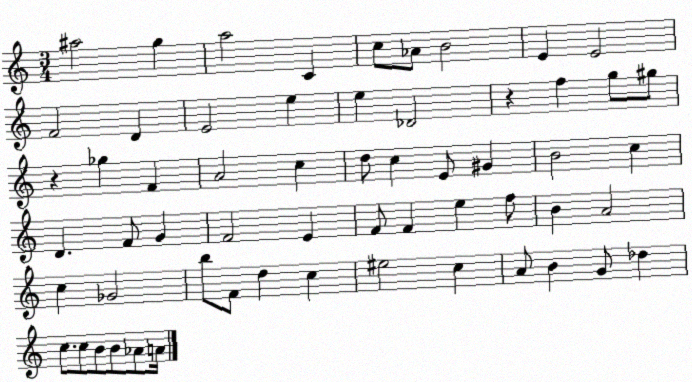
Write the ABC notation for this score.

X:1
T:
M:3/4
L:1/8
K:C
^a4 g2 | a4 C2 | c _A B4 | E2 E4 |
F4 D2 | E4 e2 | e2 _D4 | z2 f2 g ^g |
z2 _g2 F2 | A4 c2 | d c2 E ^G2 | B4 c2 |
D3 F G2 | F4 E2 | F F2 e2 f | B2 A4 |
c2 _G4 | b F d2 c2 | ^e4 c2 | A B2 G _d2 |
c3/2 c B B _A =A/2 |]